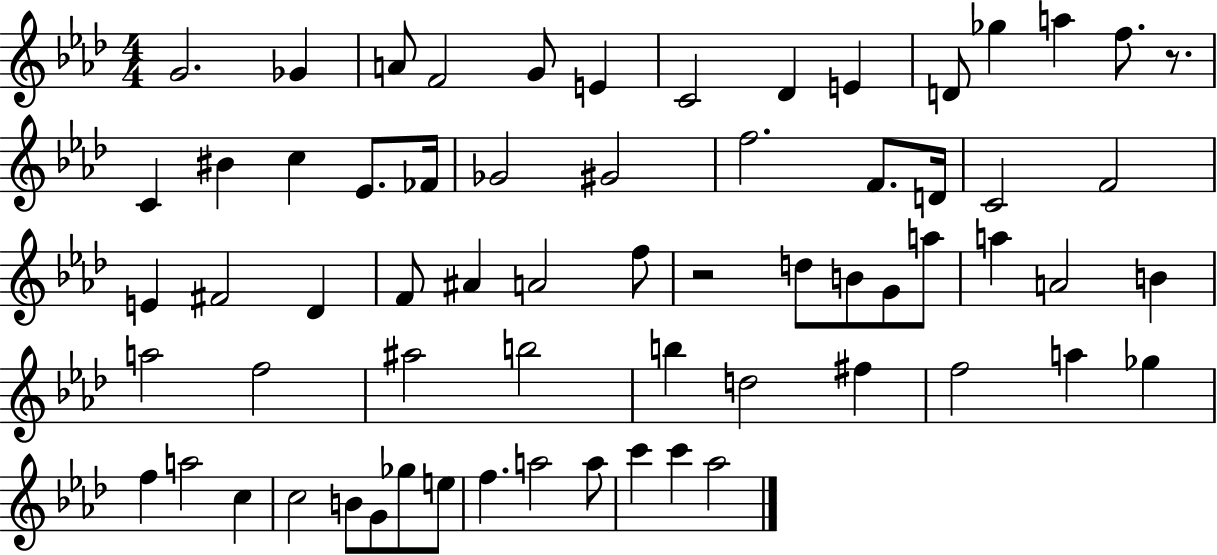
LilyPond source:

{
  \clef treble
  \numericTimeSignature
  \time 4/4
  \key aes \major
  g'2. ges'4 | a'8 f'2 g'8 e'4 | c'2 des'4 e'4 | d'8 ges''4 a''4 f''8. r8. | \break c'4 bis'4 c''4 ees'8. fes'16 | ges'2 gis'2 | f''2. f'8. d'16 | c'2 f'2 | \break e'4 fis'2 des'4 | f'8 ais'4 a'2 f''8 | r2 d''8 b'8 g'8 a''8 | a''4 a'2 b'4 | \break a''2 f''2 | ais''2 b''2 | b''4 d''2 fis''4 | f''2 a''4 ges''4 | \break f''4 a''2 c''4 | c''2 b'8 g'8 ges''8 e''8 | f''4. a''2 a''8 | c'''4 c'''4 aes''2 | \break \bar "|."
}